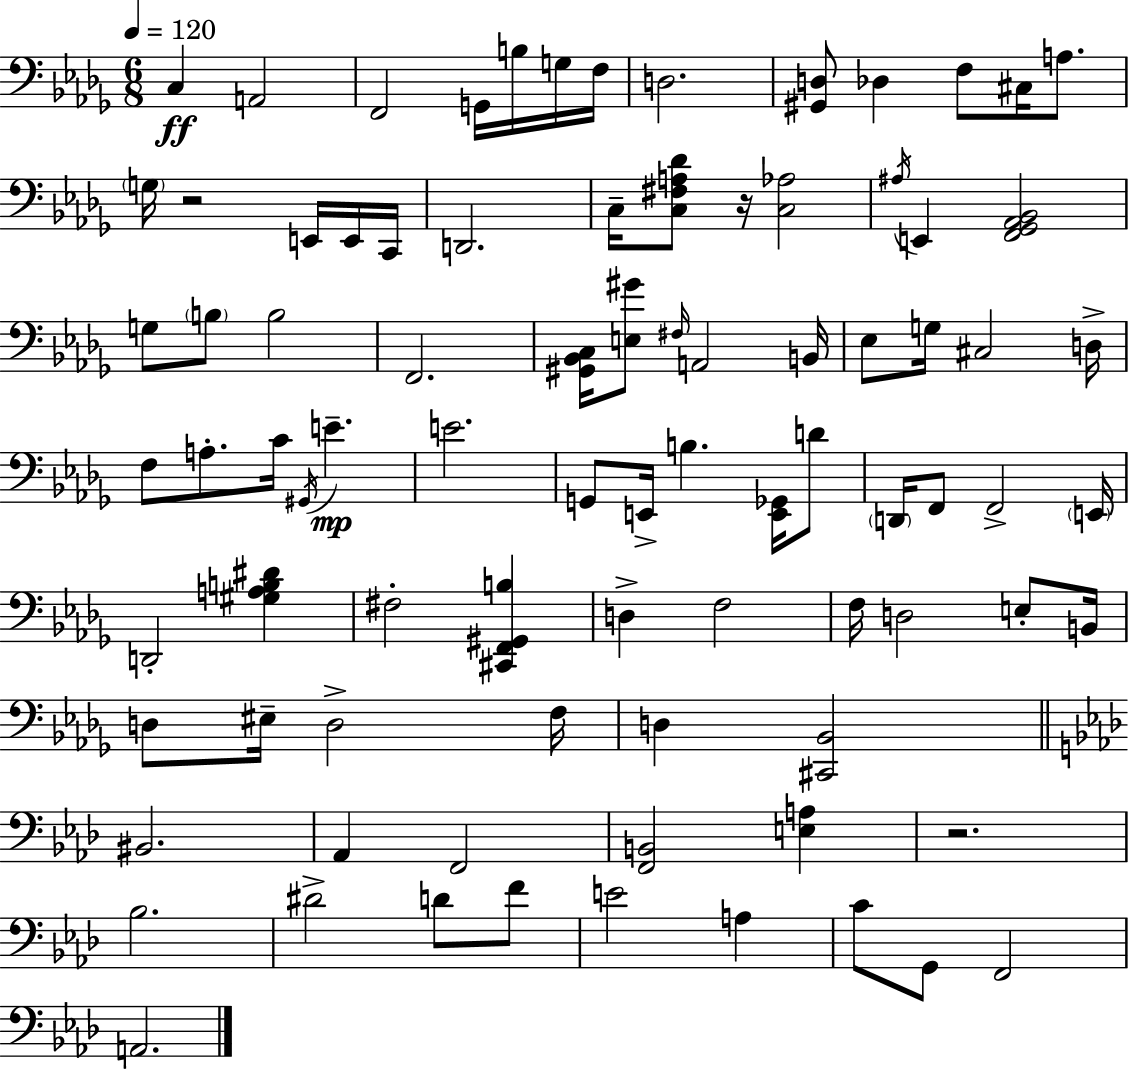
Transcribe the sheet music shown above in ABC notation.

X:1
T:
M:6/8
L:1/8
Q:1/4=120
K:Bbm clef=bass
!ff!C,2 =A,,4 | F,,4 =G,,/2 =B,/2 =G,/2 F,/2 | =D,6 | [^G,,=D,] _D,2 F, ^C,/2 =A,3/2 |
=G,/2 z4 =E,,/2 =E,,/2 C,,/2 | =D,,6 | !tenuto!C,/2 [C,^F,=A,D] z/2 [C,_A,]4 | {/^A,/2} =E,,2 [F,,G,,_A,,B,,]4 |
=G, =B, =B,4 | F,,6 | [^G,,B,,C,]/2 [=E,^G] {^F,/2} =A,,4 =B,,/2 | E, =G,/2 ^C,4 !accent!=D,/2 |
F, .=A,3/2 C/2 {/^G,,/2} !mp!!tenuto!=E3 | =E6 | =G,, !accent!=E,,/2 =B,3 [=E,,_G,,]/2 =D | =D,,/2 F,, !accent!F,,4 =E,,/2 |
.=D,,4 [^G,=A,=B,^D]2 | .^F,4 [^C,,=F,,^G,,=B,]2 | !accent!=D,2 F,4 | F,/2 =D,4 .=E, =B,,/2 |
=D, !tenuto!^E,/2 !accent!=D,4 F,/2 | =D,2 [^C,,B,,]4 ||
K:Ab clef=bass
^B,,6 | A,,2 F,,4 | [F,,=B,,]4 [=E,=A,]2 | z6 |
B,6 | !accent!^D4 =D F | =E4 =A,2 | C G,, F,,4 |
=A,,6 |]